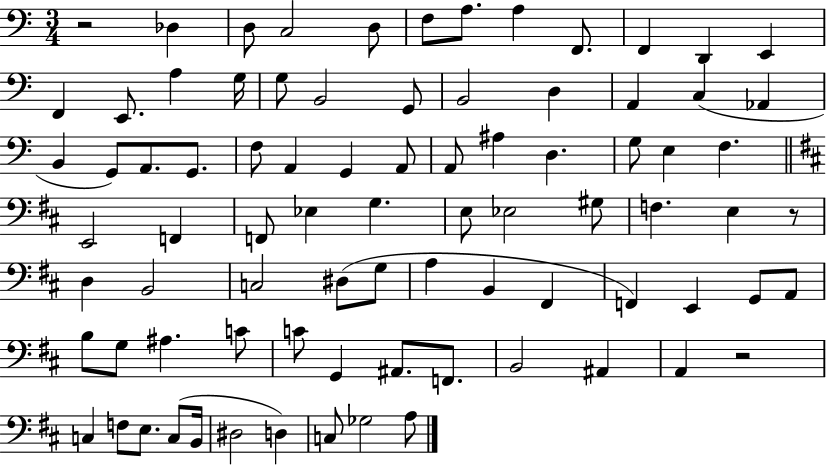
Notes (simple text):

R/h Db3/q D3/e C3/h D3/e F3/e A3/e. A3/q F2/e. F2/q D2/q E2/q F2/q E2/e. A3/q G3/s G3/e B2/h G2/e B2/h D3/q A2/q C3/q Ab2/q B2/q G2/e A2/e. G2/e. F3/e A2/q G2/q A2/e A2/e A#3/q D3/q. G3/e E3/q F3/q. E2/h F2/q F2/e Eb3/q G3/q. E3/e Eb3/h G#3/e F3/q. E3/q R/e D3/q B2/h C3/h D#3/e G3/e A3/q B2/q F#2/q F2/q E2/q G2/e A2/e B3/e G3/e A#3/q. C4/e C4/e G2/q A#2/e. F2/e. B2/h A#2/q A2/q R/h C3/q F3/e E3/e. C3/e B2/s D#3/h D3/q C3/e Gb3/h A3/e